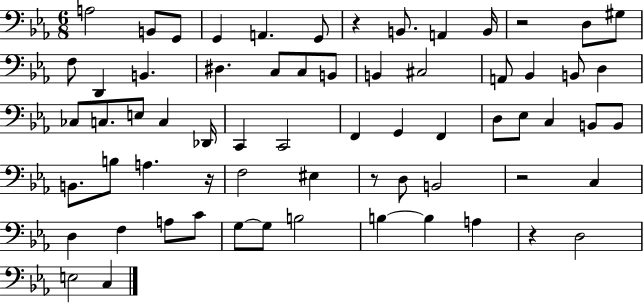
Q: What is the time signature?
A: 6/8